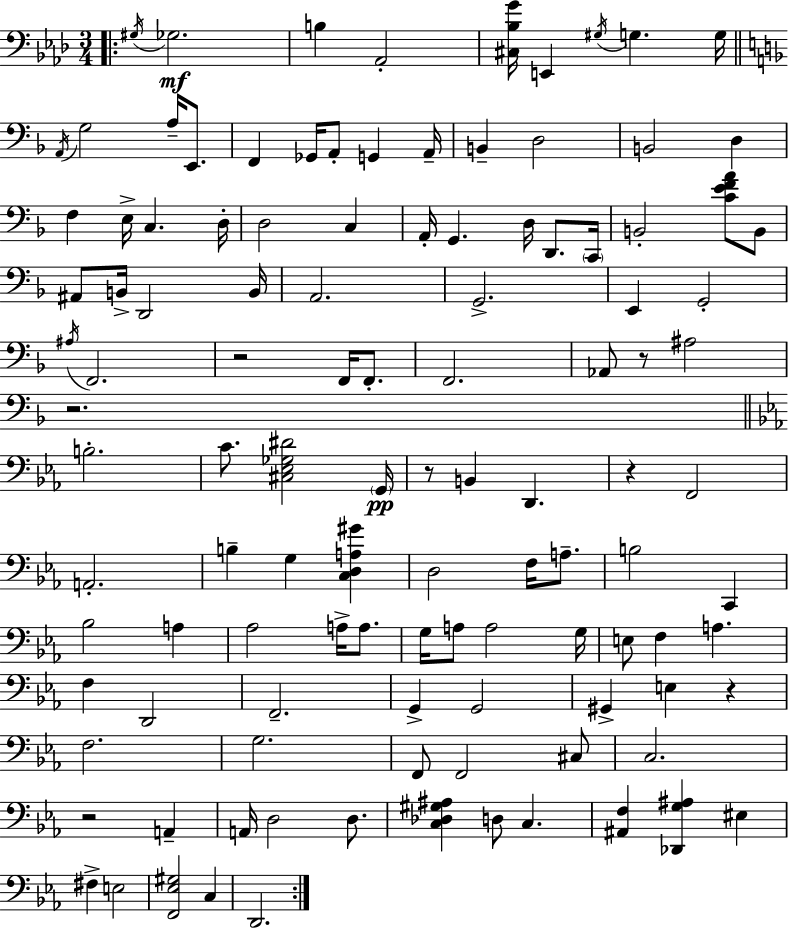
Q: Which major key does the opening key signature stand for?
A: Ab major